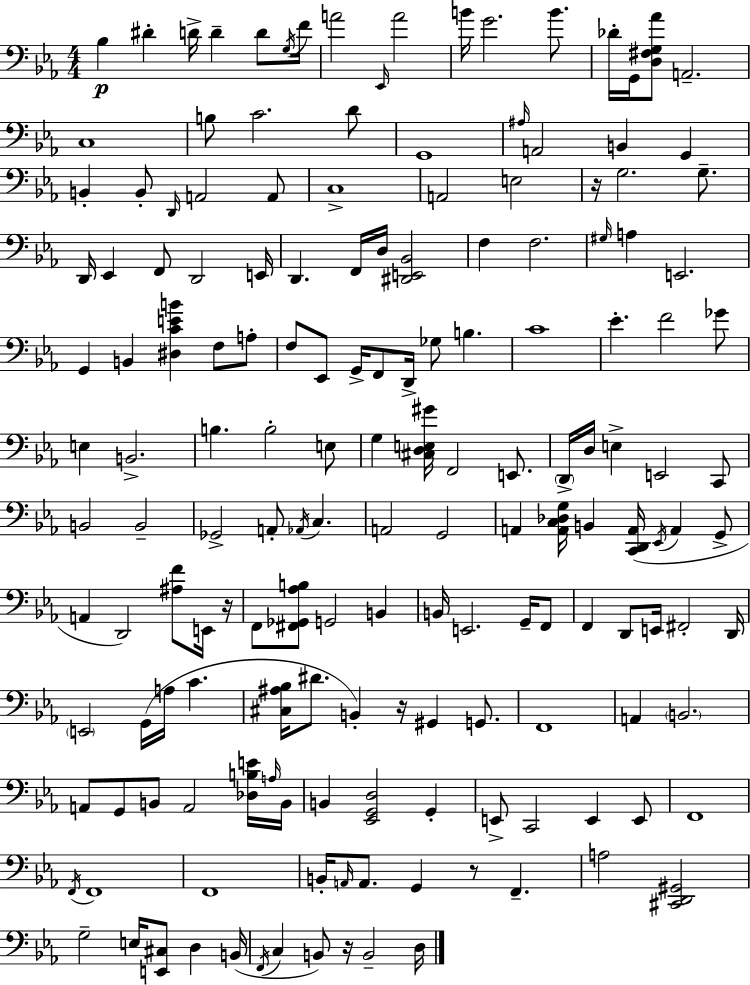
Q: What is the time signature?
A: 4/4